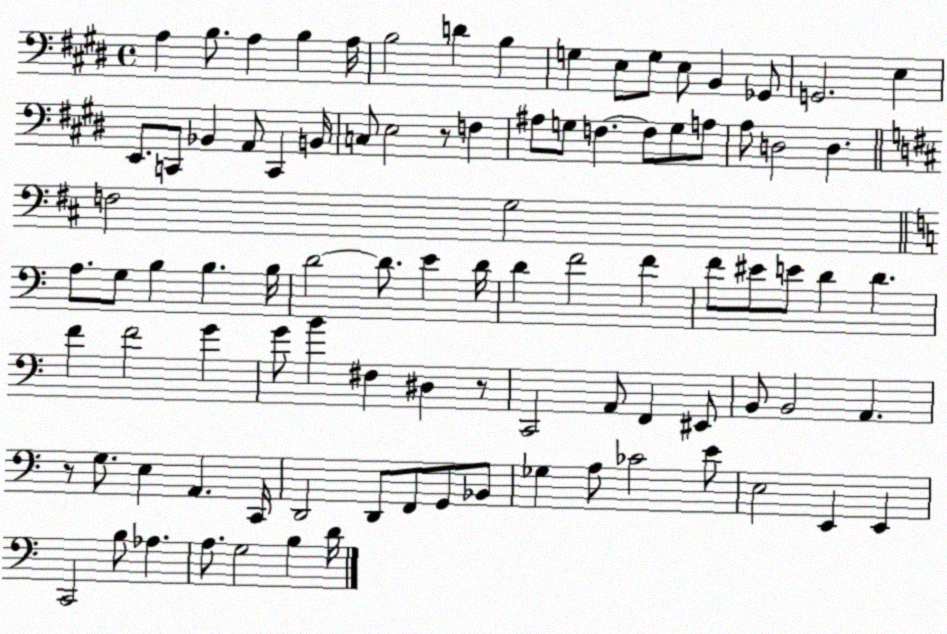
X:1
T:
M:C
L:1/8
K:E clef=bass
A,2 B,3/2 A,2 B,2 A,/2 | B,4 =D2 B,2 | =G,2 E, =G, E, B,,2 _G,, | =G,,6 E,2 |
E,,3/2 =C,, _B,,2 A,, =C,,2 =B,,/2 | =C, E,4 z =F,2 | ^A, =G, =F,3- =F, =G, =A, | A, =D,4 =D,3 ||
K:D clef=bass
=F,4 G,4 ||
K:Am clef=bass
A,3/2 G, B,2 B,3 B,/2 | D4- D3/2 E2 D/2 | D2 F4 F2 | F ^E =E D2 D3 |
F2 F4 G2 | G B2 ^F,2 ^D,2 z | C,,4 A,, F,,2 ^E,, | B,, B,,4 A,,3 |
z G,3/2 E,2 A,,3 C,,/2 | D,,4 D,, F,, G,, _B,, | _G,2 A, _C4 E | E,4 E,,2 E,,2 |
C,,4 B, _A,3 | A,3/2 G,4 B,2 D/2 |]